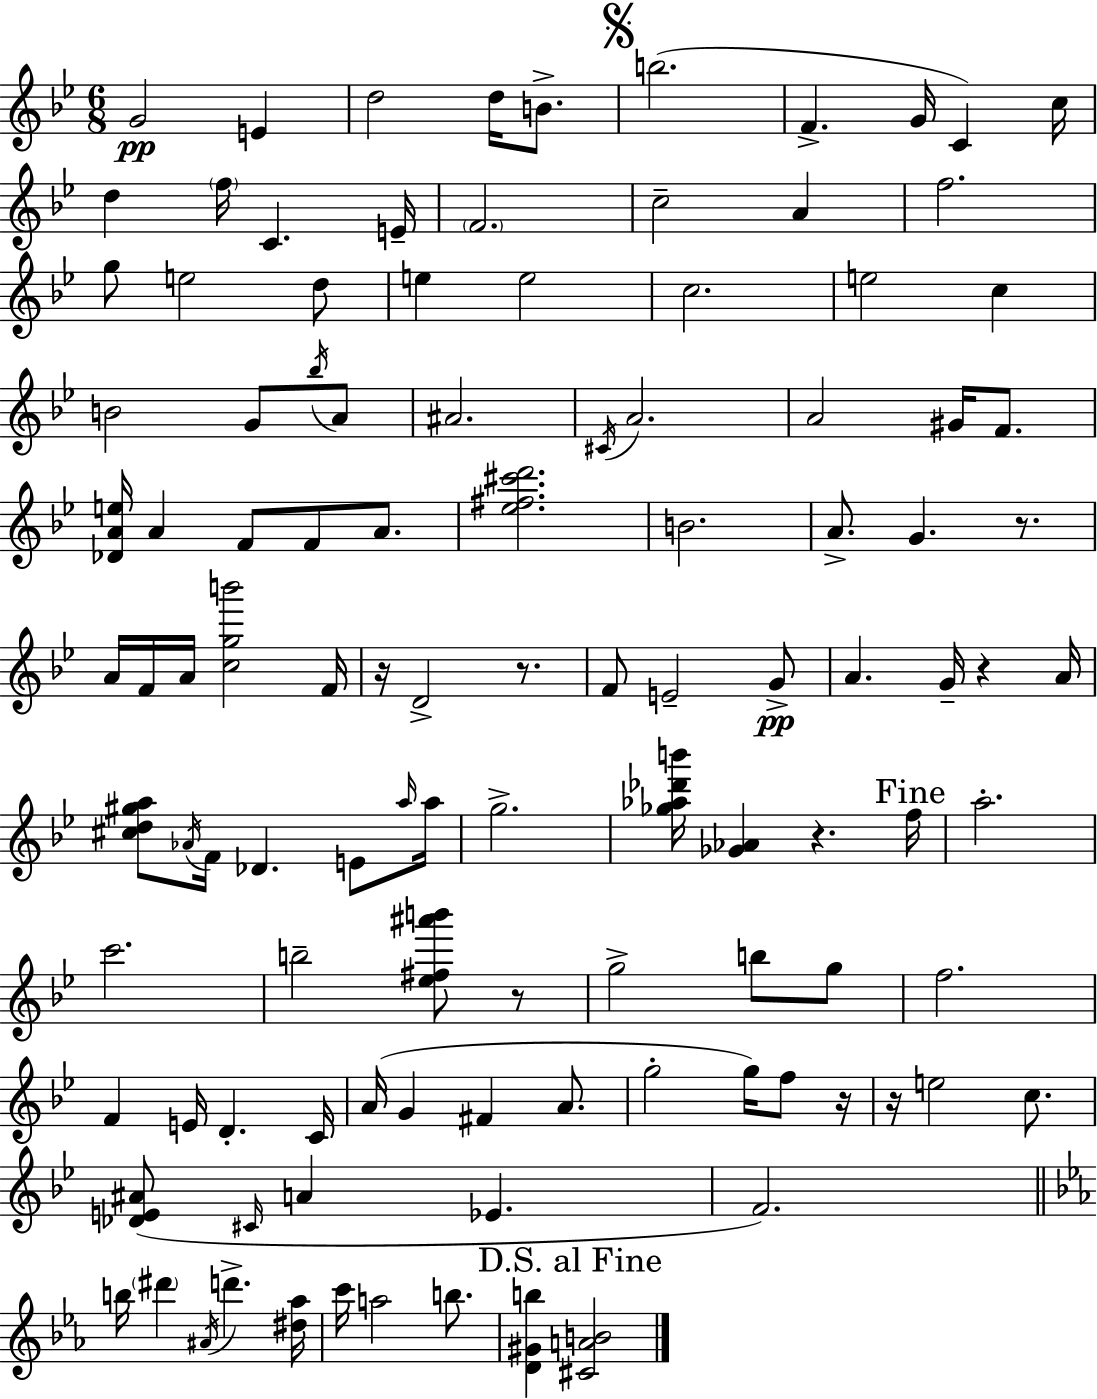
G4/h E4/q D5/h D5/s B4/e. B5/h. F4/q. G4/s C4/q C5/s D5/q F5/s C4/q. E4/s F4/h. C5/h A4/q F5/h. G5/e E5/h D5/e E5/q E5/h C5/h. E5/h C5/q B4/h G4/e {Bb5/s} A4/e A#4/h. {C#4/s} A4/h. A4/h G#4/s F4/e. [Db4,A4,E5]/s A4/q F4/e F4/e A4/e. [Eb5,F#5,C#6,D6]/h. B4/h. A4/e. G4/q. R/e. A4/s F4/s A4/s [C5,G5,B6]/h F4/s R/s D4/h R/e. F4/e E4/h G4/e A4/q. G4/s R/q A4/s [C#5,D5,G#5,A5]/e {Ab4/s} F4/s Db4/q. E4/e {A5/s} A5/s G5/h. [Gb5,Ab5,Db6,B6]/s [Gb4,Ab4]/q R/q. F5/s A5/h. C6/h. B5/h [Eb5,F#5,A#6,B6]/e R/e G5/h B5/e G5/e F5/h. F4/q E4/s D4/q. C4/s A4/s G4/q F#4/q A4/e. G5/h G5/s F5/e R/s R/s E5/h C5/e. [Db4,E4,A#4]/e {C#4/s} A4/q Eb4/q. F4/h. B5/s D#6/q {A#4/s} D6/q. [D#5,Ab5]/s C6/s A5/h B5/e. [D4,G#4,B5]/q [C#4,A4,B4]/h